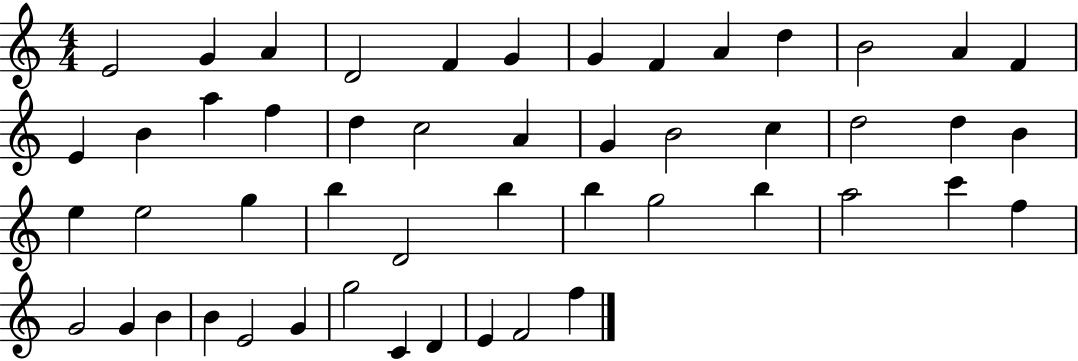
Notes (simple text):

E4/h G4/q A4/q D4/h F4/q G4/q G4/q F4/q A4/q D5/q B4/h A4/q F4/q E4/q B4/q A5/q F5/q D5/q C5/h A4/q G4/q B4/h C5/q D5/h D5/q B4/q E5/q E5/h G5/q B5/q D4/h B5/q B5/q G5/h B5/q A5/h C6/q F5/q G4/h G4/q B4/q B4/q E4/h G4/q G5/h C4/q D4/q E4/q F4/h F5/q